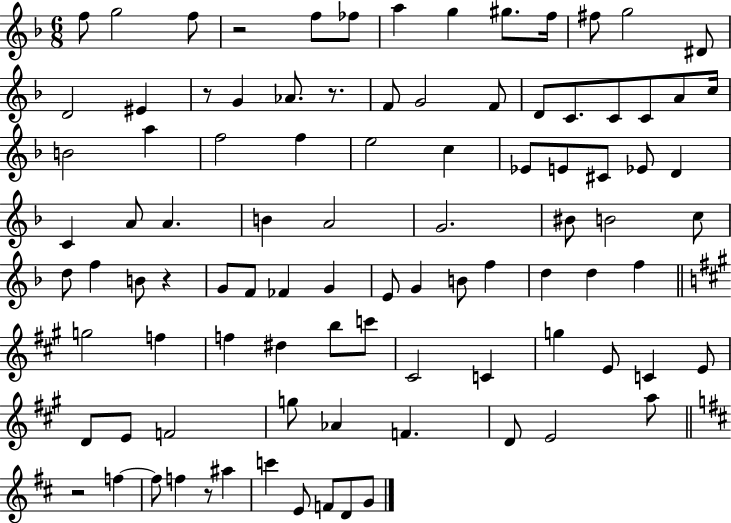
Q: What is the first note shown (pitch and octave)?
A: F5